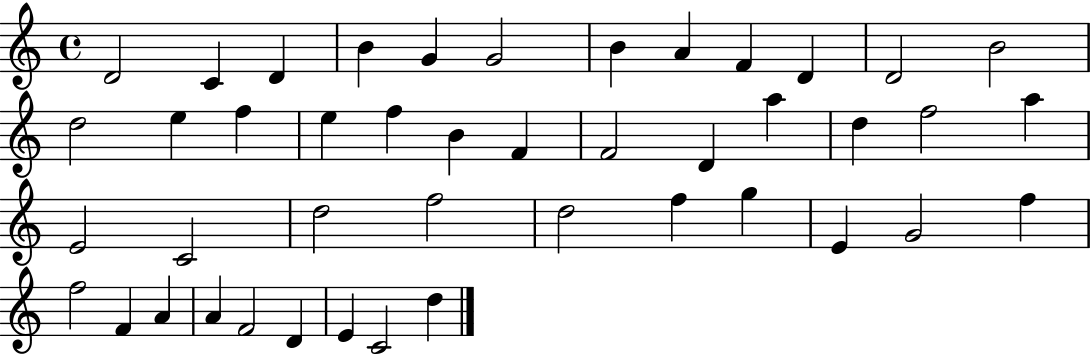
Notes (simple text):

D4/h C4/q D4/q B4/q G4/q G4/h B4/q A4/q F4/q D4/q D4/h B4/h D5/h E5/q F5/q E5/q F5/q B4/q F4/q F4/h D4/q A5/q D5/q F5/h A5/q E4/h C4/h D5/h F5/h D5/h F5/q G5/q E4/q G4/h F5/q F5/h F4/q A4/q A4/q F4/h D4/q E4/q C4/h D5/q